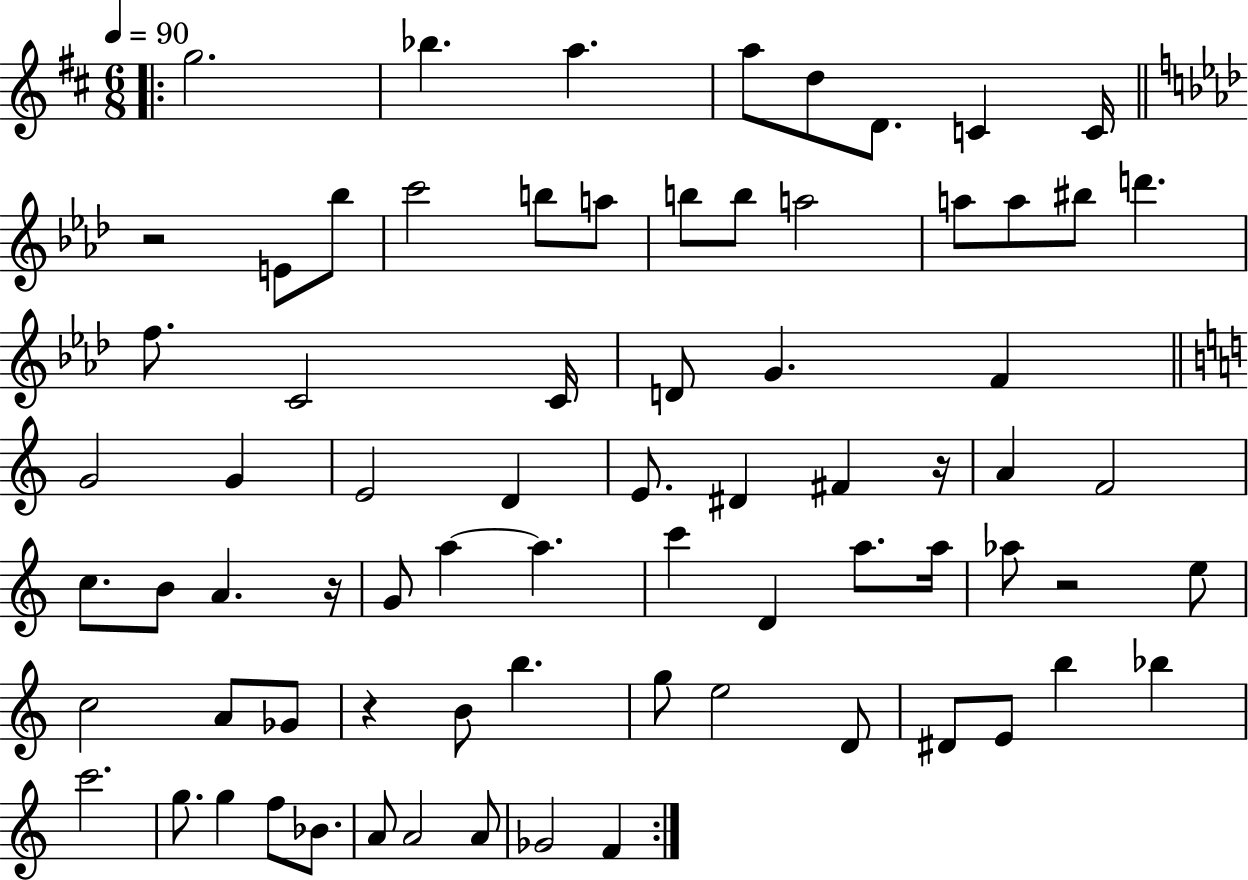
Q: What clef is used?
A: treble